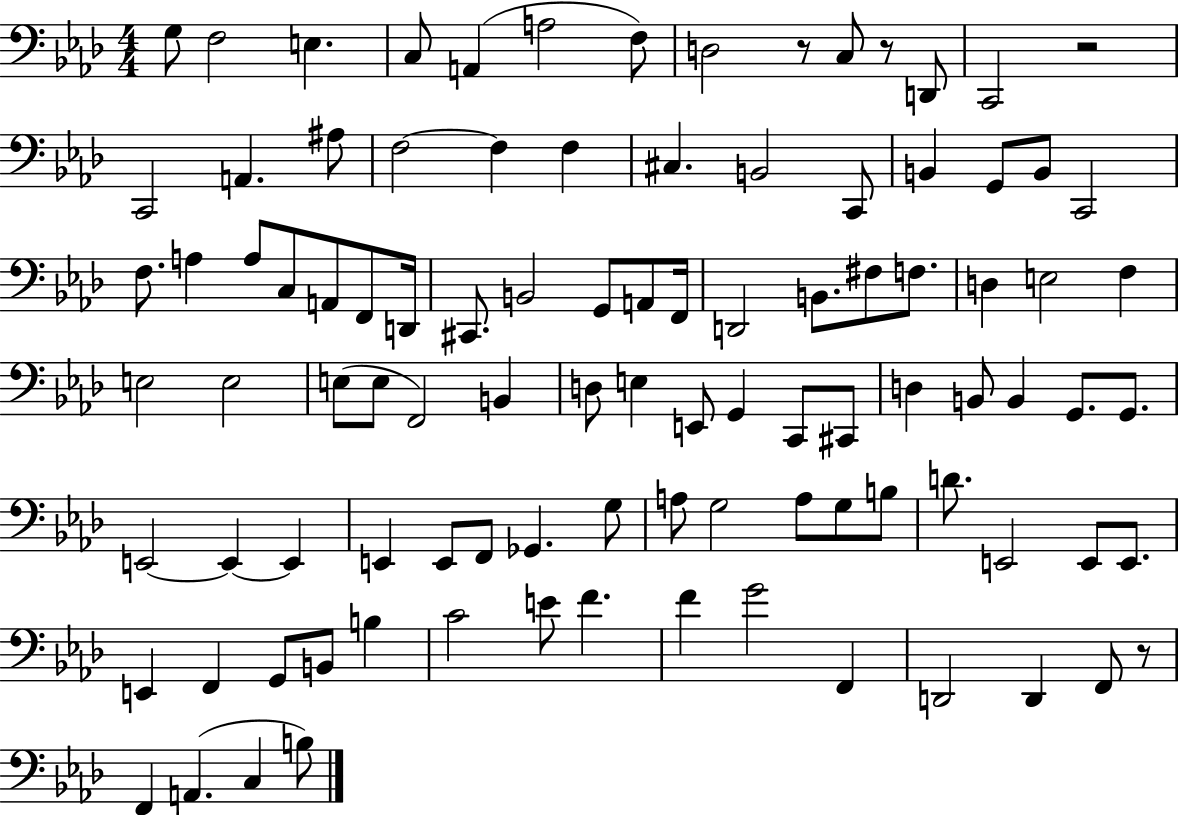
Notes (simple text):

G3/e F3/h E3/q. C3/e A2/q A3/h F3/e D3/h R/e C3/e R/e D2/e C2/h R/h C2/h A2/q. A#3/e F3/h F3/q F3/q C#3/q. B2/h C2/e B2/q G2/e B2/e C2/h F3/e. A3/q A3/e C3/e A2/e F2/e D2/s C#2/e. B2/h G2/e A2/e F2/s D2/h B2/e. F#3/e F3/e. D3/q E3/h F3/q E3/h E3/h E3/e E3/e F2/h B2/q D3/e E3/q E2/e G2/q C2/e C#2/e D3/q B2/e B2/q G2/e. G2/e. E2/h E2/q E2/q E2/q E2/e F2/e Gb2/q. G3/e A3/e G3/h A3/e G3/e B3/e D4/e. E2/h E2/e E2/e. E2/q F2/q G2/e B2/e B3/q C4/h E4/e F4/q. F4/q G4/h F2/q D2/h D2/q F2/e R/e F2/q A2/q. C3/q B3/e